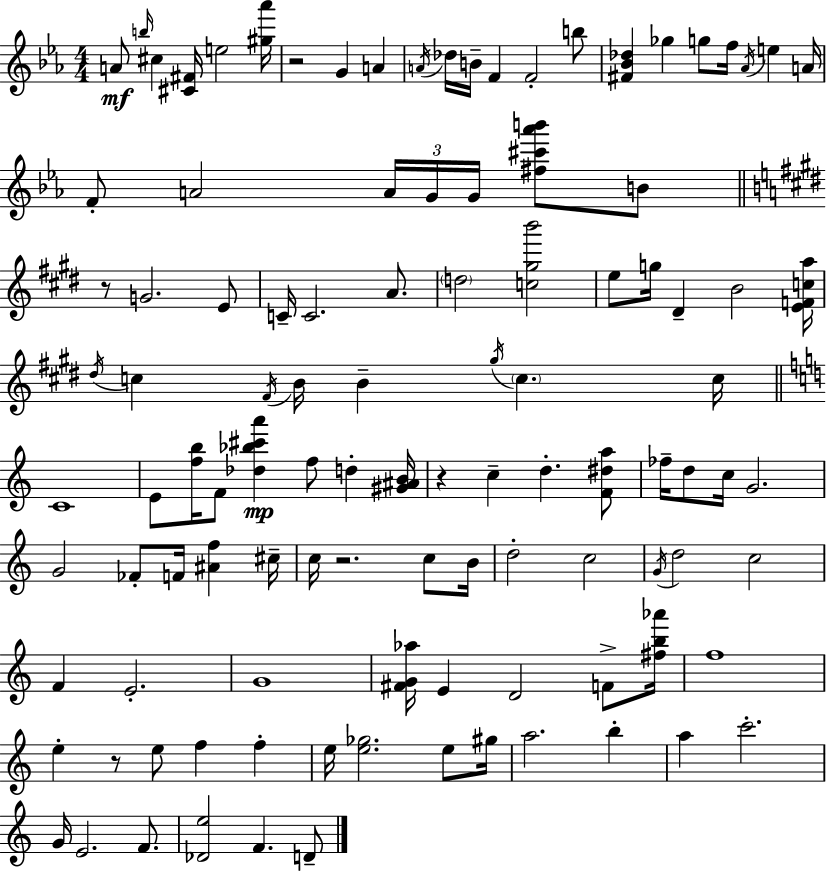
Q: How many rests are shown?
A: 5